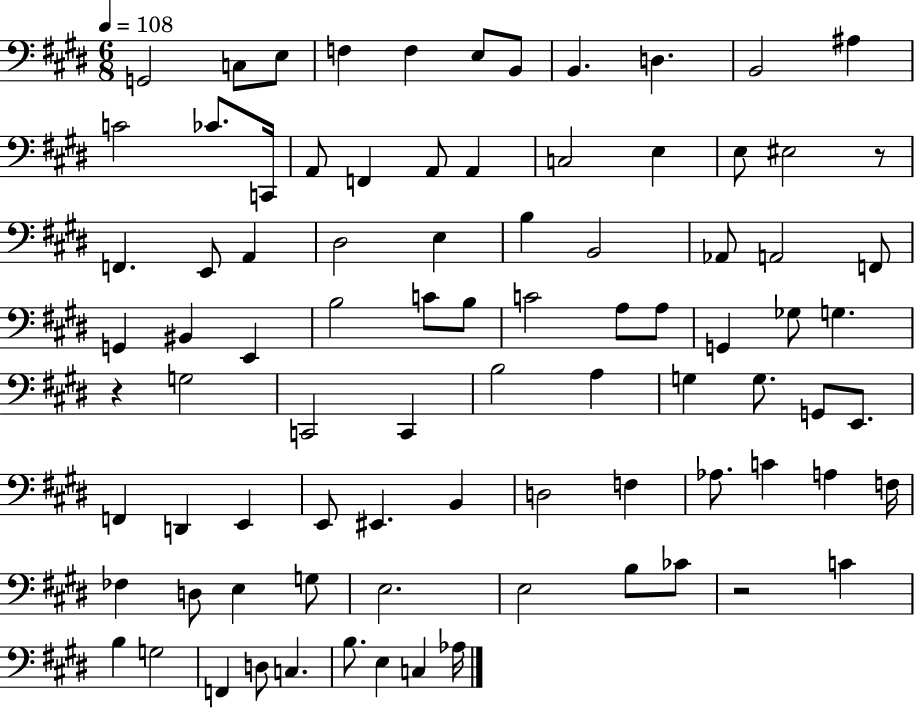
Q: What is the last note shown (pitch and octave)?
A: Ab3